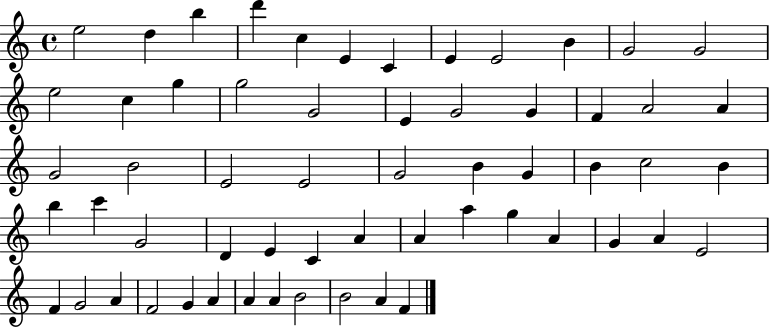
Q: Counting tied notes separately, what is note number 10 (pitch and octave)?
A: B4